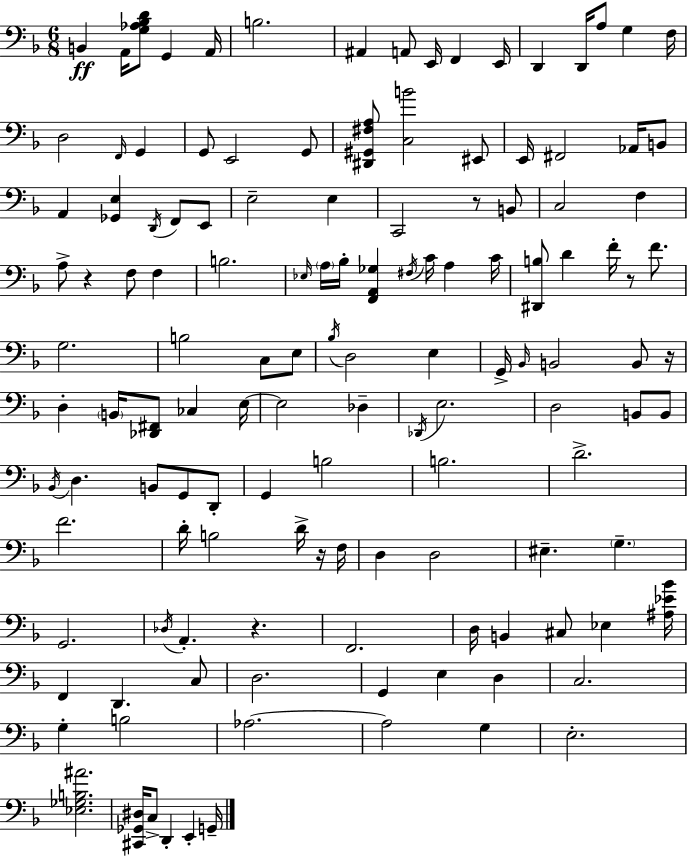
X:1
T:
M:6/8
L:1/8
K:Dm clef=bass
!ff!=B,,2 A,,/2 [G,_A,_B,D] G,,2 =A,,/2 | =B,6 | ^A,,2 =A,, E,,/2 F,,2 E,,/2 | D,,2 D,,/2 A, G,2 F,/2 |
D,4 {F,,/2} G,,2 | G,, E,,4 G,, | [^D,,^G,,^F,A,] [C,=B]4 ^E,, | E,,/2 ^F,,4 _A,,/2 =B,, |
A,,2 [_G,,E,]2 {/D,,/2} F,, E,, | !tenuto!E,4 E,2 | C,,4 z =B,, | C,4 F,2 |
!accent!A, z2 F, F,2 | =B,6 | {_E,/2} A,/2 .B,/2 [F,,A,,_G,]2 {/^F,/2} C/2 A,2 C/2 | [^D,,=B,] =D2 .F/2 z F3/2 |
G,6 | =B,4 C, E, | {/B,/2} D,4 E,2 | !accent!G,,/2 {B,,/2} =B,,4 =B,, z/2 |
.D,2 =B,,/2 [_D,,^F,,] _C,2 E,/2- | E,4 !tenuto!_D,2 | {/_D,,/2} E,6 | D,4 =B,, =B,, |
{/B,,/2} D,3 =B,, G,, .D,, | G,,2 =B,4 | =B,6 | !accent!D6 |
F6 | .D/2 =B,4 !accent!D/2 z/2 F,/2 | D,2 D,4 | !tenuto!^E,3 !tenuto!G,3 |
G,,6 | {/_D,/2} .A,,3 z3 | F,,6 | D,/2 =B,,2 ^C, _E,2 [^A,_E_B]/2 |
F,,2 D,,3 C, | D,6 | G,,2 E,2 D,2 | C,6 |
.G,2 =B,4 | _A,6- | _A,4 G,2 | .E,6 |
[_E,_G,=B,^A]6 | [^C,,_G,,^D,]/2 !accent!=C, .=D,,2 .E,,2 !tenuto!=G,,/2 |]